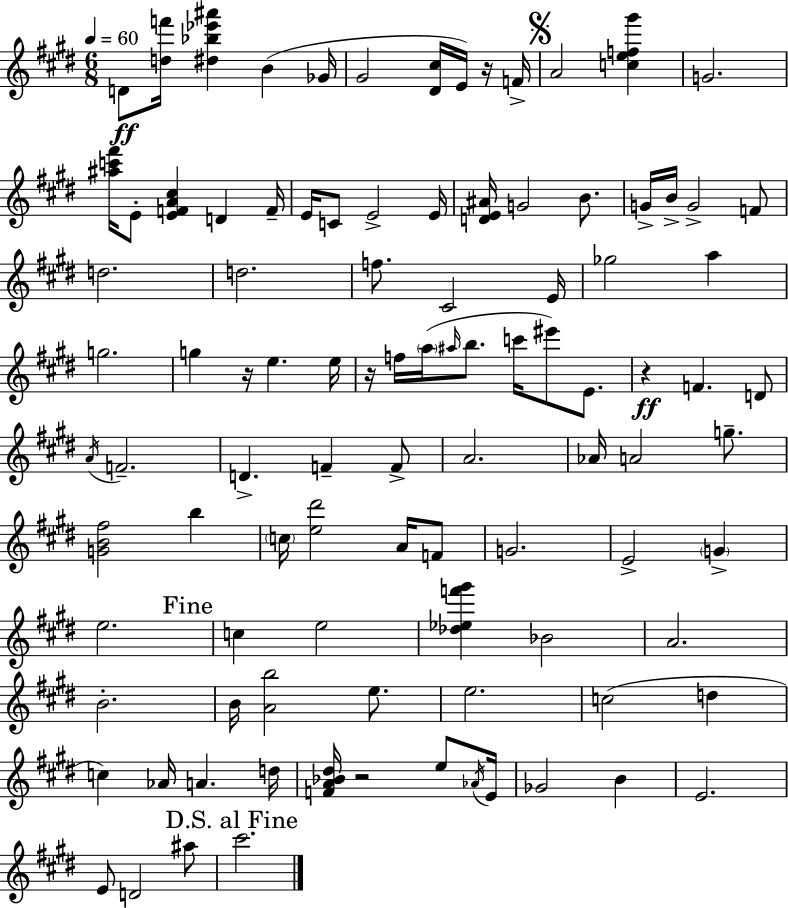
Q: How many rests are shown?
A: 5